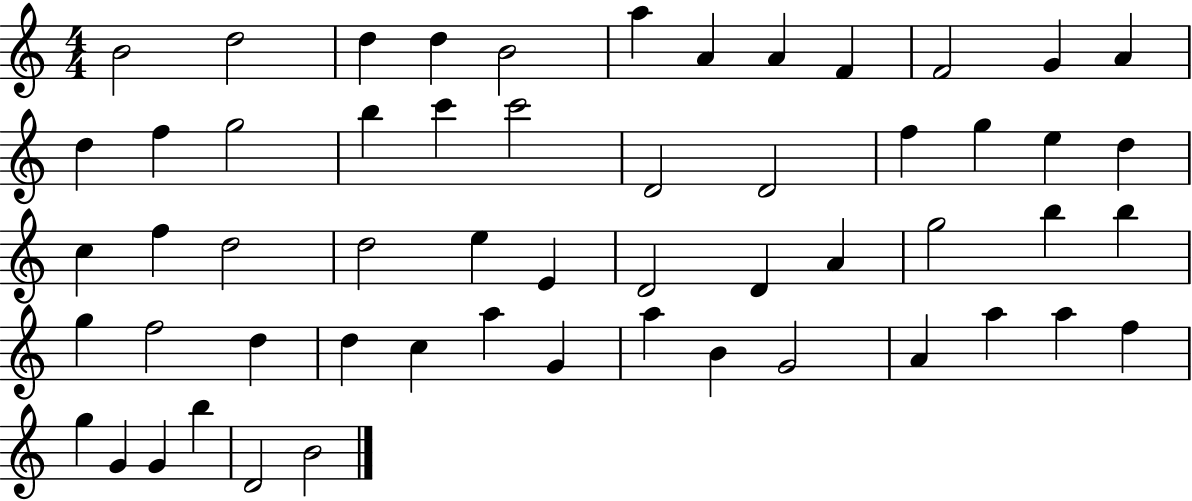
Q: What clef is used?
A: treble